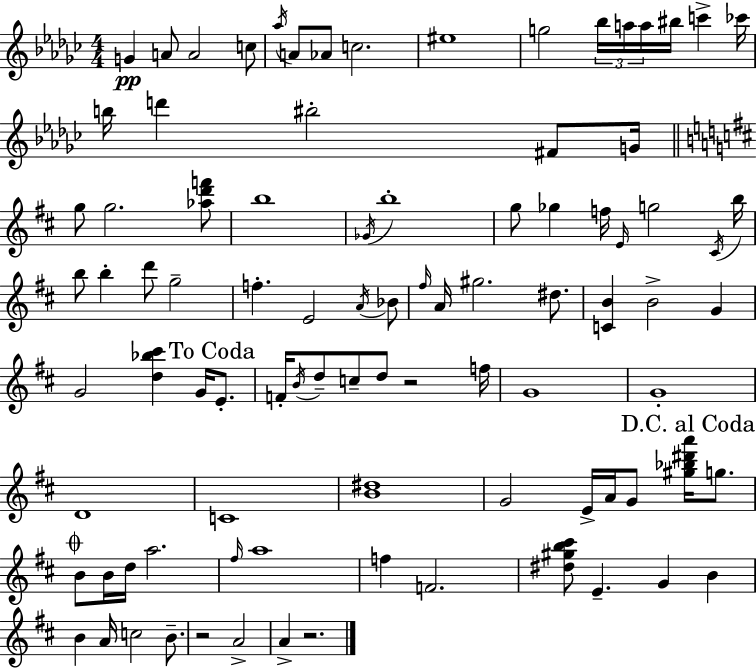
{
  \clef treble
  \numericTimeSignature
  \time 4/4
  \key ees \minor
  g'4\pp a'8 a'2 c''8 | \acciaccatura { aes''16 } a'8 aes'8 c''2. | eis''1 | g''2 \tuplet 3/2 { bes''16 a''16 a''16 } bis''16 c'''4-> ces'''16 | \break b''16 d'''4 bis''2-. fis'8 g'16 | \bar "||" \break \key d \major g''8 g''2. <aes'' d''' f'''>8 | b''1 | \acciaccatura { ges'16 } b''1-. | g''8 ges''4 f''16 \grace { e'16 } g''2 \acciaccatura { cis'16 } b''16 | \break b''8 b''4-. d'''8 g''2-- | f''4.-. e'2 \acciaccatura { a'16 } bes'8 | \grace { fis''16 } a'16 gis''2. dis''8. | <c' b'>4 b'2-> g'4 | \break g'2 <d'' bes'' cis'''>4 g'16 e'8.-. | \once \override Score.RehearsalMark.break-visibility = #begin-of-line-invisible \once \override Score.RehearsalMark.self-alignment-X = #RIGHT \mark "To Coda" f'16-. \acciaccatura { b'16 } d''8-- c''8-- d''8 r2 f''16 | g'1 | g'1-. | \break d'1 | c'1 | <b' dis''>1 | g'2 e'16-> a'16 g'8 <gis'' bes'' dis''' a'''>16 g''8. | \break \once \override Score.RehearsalMark.break-visibility = #begin-of-line-invisible \once \override Score.RehearsalMark.self-alignment-X = #RIGHT \mark "D.C. al Coda" <>^\markup { \musicglyph "scripts.coda" } b'8 b'16 d''16 a''2. | \grace { fis''16 } a''1 | f''4 f'2. | <dis'' gis'' b'' cis'''>8 e'4.-- g'4 b'4 | \break b'4 a'16 c''2 b'8.-- | r2 a'2-> | a'4-> r2. | \bar "|."
}